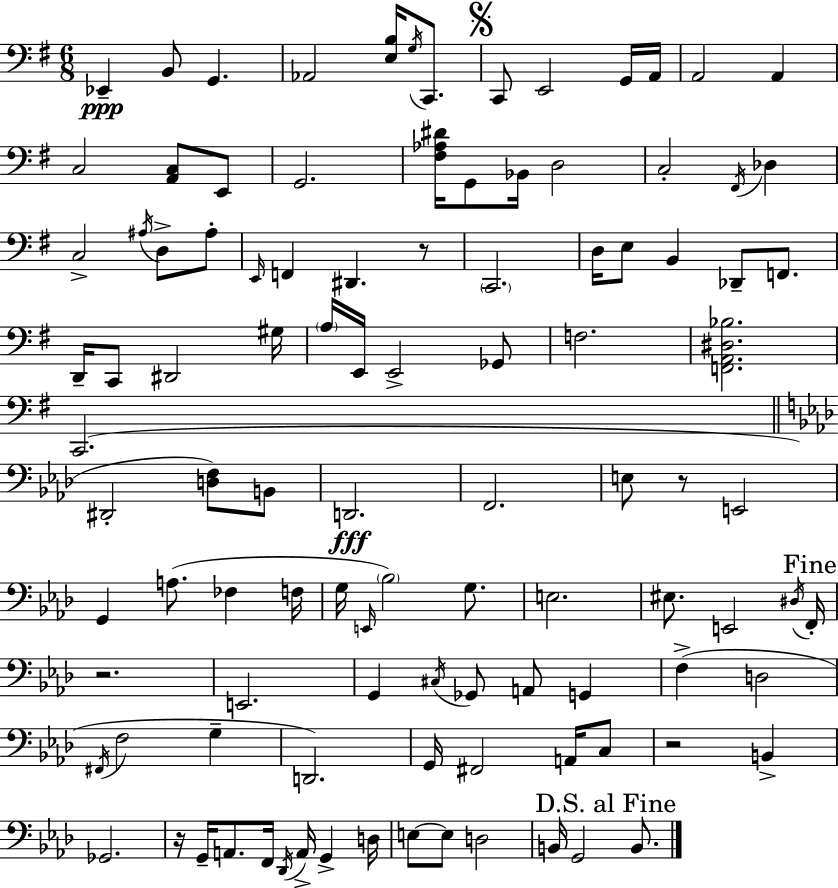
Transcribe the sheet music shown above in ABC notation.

X:1
T:
M:6/8
L:1/8
K:G clef=bass
!ppp!!tenuto!_E,,2 B,, G,,3 | _A,,4 [E,B,]/2 {/G,/2} C,,3/2 !segno!| C,, E,,4 G,,/2 A,,/2 | A,,4 A,,2 |
C,4 [A,,C,] E,, | G,,6 | [F,_A,^D]/2 G,, _B,,/2 =D,4 | .C,4 {/F,,/2} _D,2 |
!accent!C,4 {/^A,/2} !accent!D, .^A, | {E,,/2} =F,,2 ^D,,3 z | C,,6 | D,/2 E, B,,2 !tenuto!_D,, =F,,3/2 |
!tenuto!D,,/2 C,, ^D,,4 ^G,/2 | A,/2 E,,/2 !accent!E,,4 _G,, | =F,6 | [=F,,A,,^D,_B,]6 |
(C,,6 ||
K:Ab clef=bass
.^D,,4 [=D,F,]) =B,, | !fff!=D,,6 | F,,6 | =E, z =E,,4 |
G,,2 (=A,3/2 _F,2 =F,/2 | G,/2 {=E,,/2} B,4) G,3/2 | =E,6 | ^E,3/2 =E,,4 {/^D,/2} .F,,/2 "^Fine"|
z6 | =E,,6 | G,,2 {/^C,/2} _G,, =A,, =G,,2 | (!accent!F,2 =D,4 |
{/^F,,/2} =F,4 !tenuto!G,2 | =D,,6) | G,,/2 ^F,,4 =A,,/2 C, | z4 !accent!=B,,2 |
_G,,6 | z/2 !tenuto!G,,/2 =A,,3/2 F,,/2 {/D,,/2} !accent!=A,,/2 !accent!G,,2 =D,/2 | =E,- =E, =D,4 | =B,,/2 G,,4 =B,,3/2 "^D.S. al Fine"|]